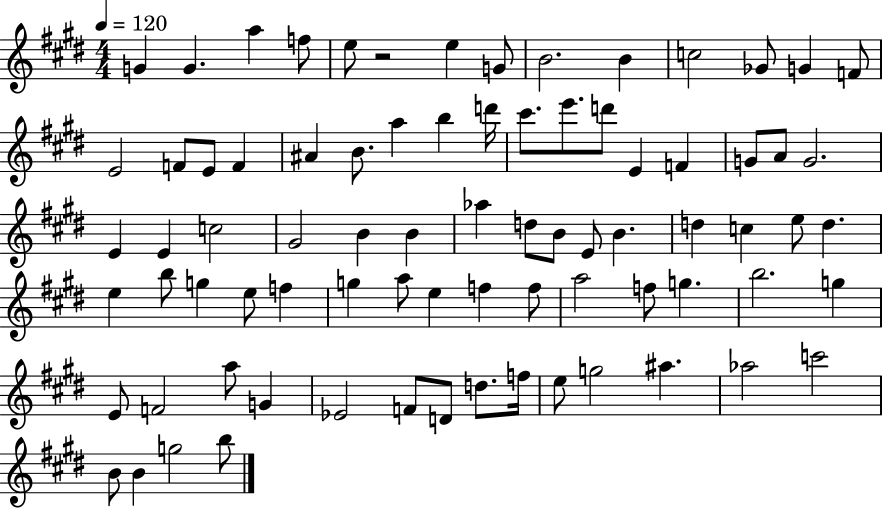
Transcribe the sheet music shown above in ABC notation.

X:1
T:
M:4/4
L:1/8
Q:1/4=120
K:E
=G2 =G3 a2 =f | e z4 e2 =G | B6 B2 | =c4 _G =G2 =F |
E4 =F E =F2 | ^A2 B3/2 =a2 b2 =d'/2 | c'3/2 e'3/2 =d' E2 =F2 | =G A =G6 |
E2 E2 =c4 | G4 B2 B2 | _a2 =d B E B3 | =d2 =c2 e =d3 |
e2 b =g2 e =f2 | =g2 a e2 =f2 =f | a4 =f =g3 | b6 =g2 |
E =F4 a =G2 | _E4 =F =D =d3/2 =f/2 | e =g4 ^a3 | _a4 =c'4 |
B B2 =g4 b |]